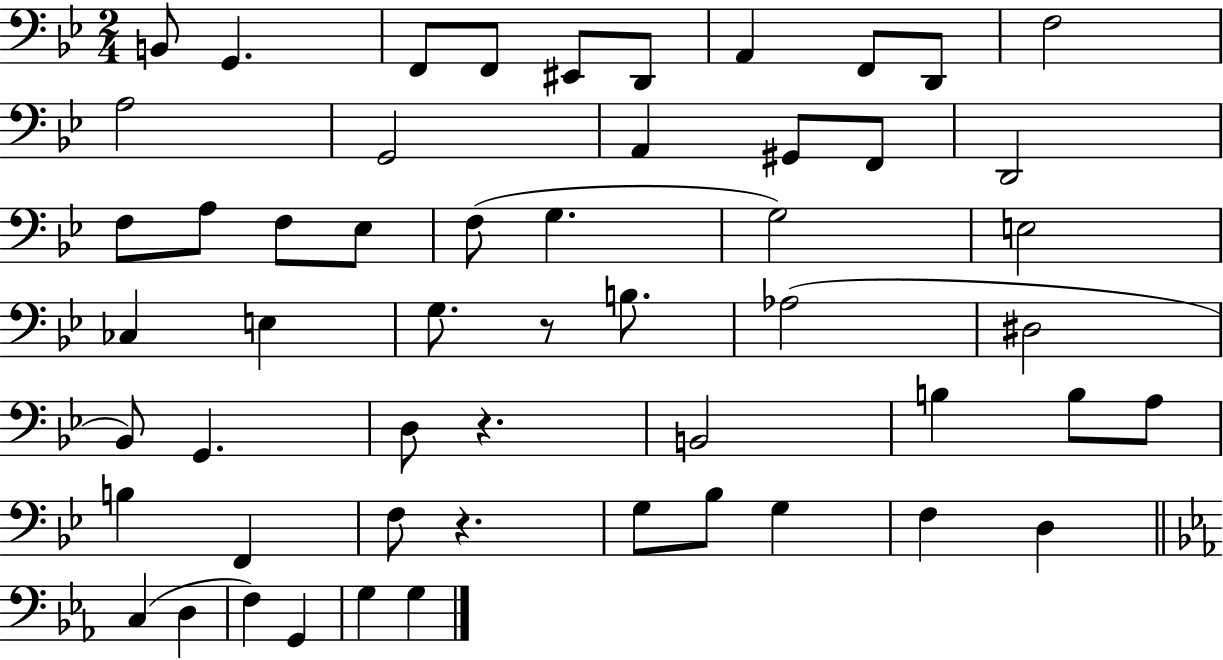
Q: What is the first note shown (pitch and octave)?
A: B2